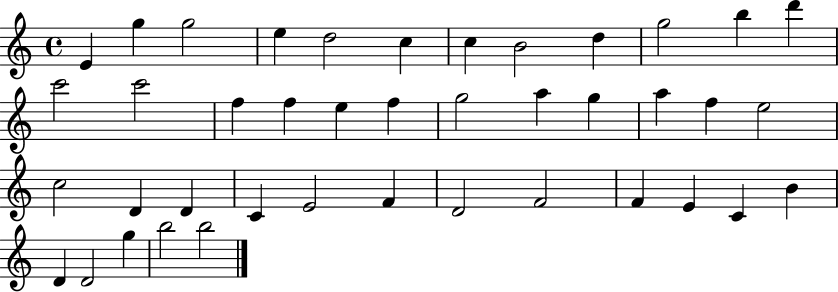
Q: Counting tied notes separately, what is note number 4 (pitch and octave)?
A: E5